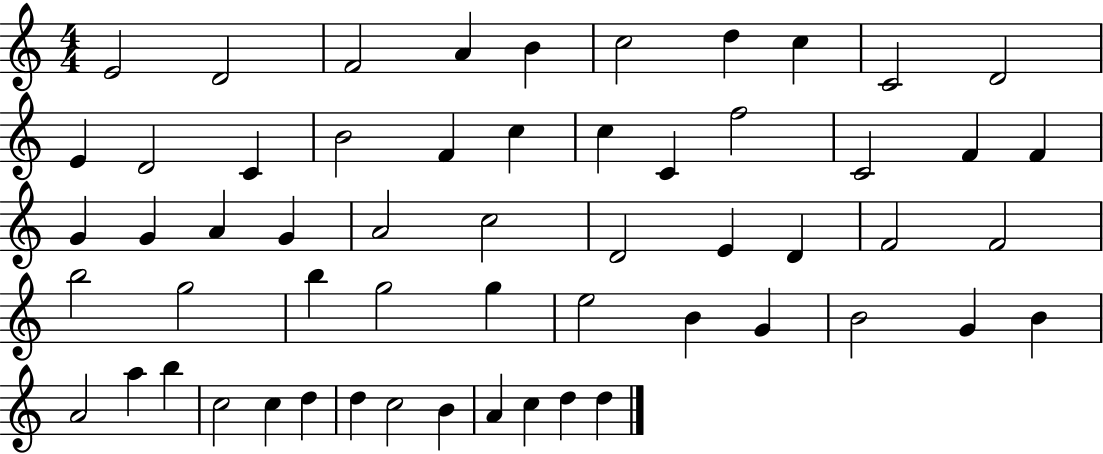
X:1
T:
M:4/4
L:1/8
K:C
E4 D4 | F4 A2 B2 | c4 d2 c2 | C4 D4 |
E2 D4 C2 | B4 F2 c2 | c2 C2 f4 | C4 F2 F2 |
G2 G2 A2 G2 | A4 c4 | D4 E2 D2 | F4 F4 |
b4 g4 | b2 g4 g2 | e4 B2 G2 | B4 G2 B2 |
A4 a2 b2 | c4 c2 d2 | d2 c4 B2 | A2 c2 d2 d2 |]